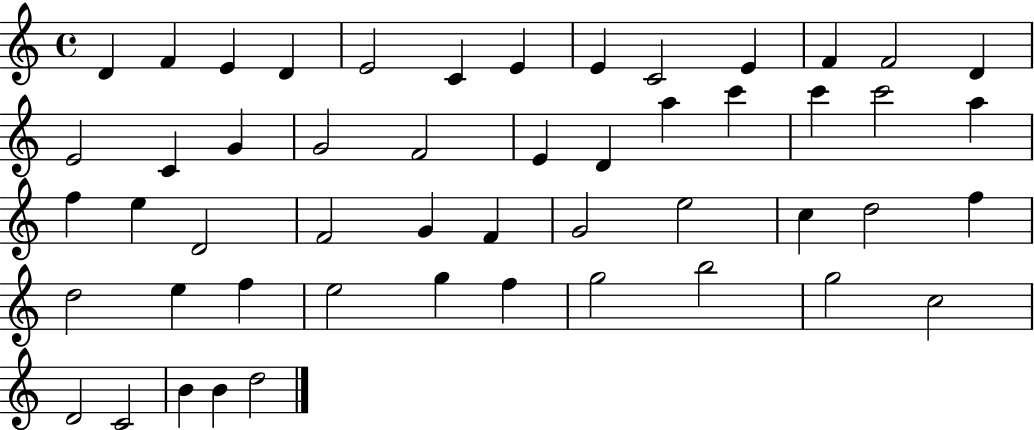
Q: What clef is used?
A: treble